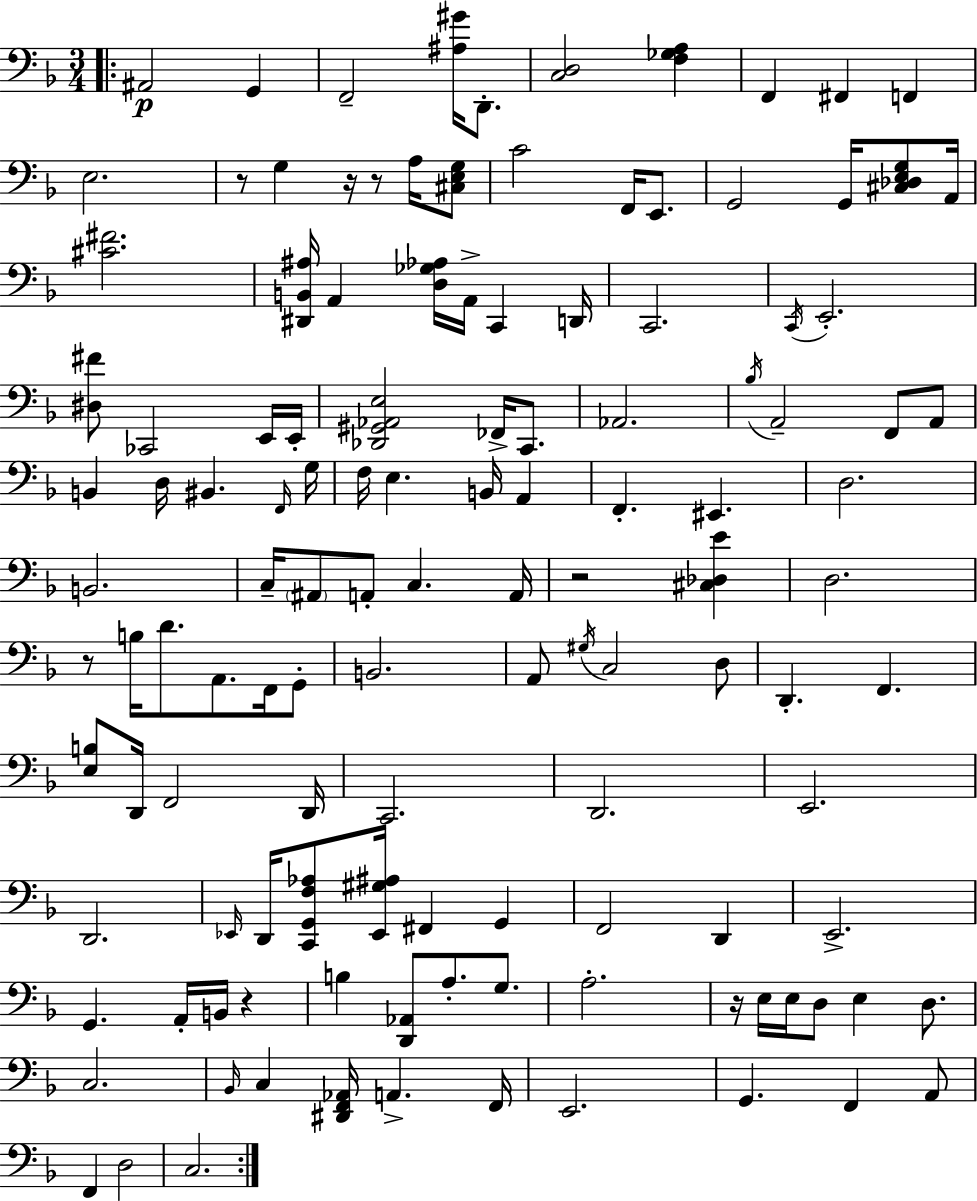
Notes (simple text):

A#2/h G2/q F2/h [A#3,G#4]/s D2/e. [C3,D3]/h [F3,Gb3,A3]/q F2/q F#2/q F2/q E3/h. R/e G3/q R/s R/e A3/s [C#3,E3,G3]/e C4/h F2/s E2/e. G2/h G2/s [C#3,Db3,E3,G3]/e A2/s [C#4,F#4]/h. [D#2,B2,A#3]/s A2/q [D3,Gb3,Ab3]/s A2/s C2/q D2/s C2/h. {C2/s} E2/h. [D#3,F#4]/e Cb2/h E2/s E2/s [Db2,G#2,Ab2,E3]/h Fb2/s C2/e. Ab2/h. {Bb3/s} A2/h F2/e A2/e B2/q D3/s B#2/q. {F2/s} G3/s F3/s E3/q. B2/s A2/q F2/q. E#2/q. D3/h. B2/h. C3/s A#2/e A2/e C3/q. A2/s R/h [C#3,Db3,E4]/q D3/h. R/e B3/s D4/e. A2/e. F2/s G2/e B2/h. A2/e {G#3/s} C3/h D3/e D2/q. F2/q. [E3,B3]/e D2/s F2/h D2/s C2/h. D2/h. E2/h. D2/h. {Eb2/s} D2/s [C2,G2,F3,Ab3]/e [Eb2,G#3,A#3]/s F#2/q G2/q F2/h D2/q E2/h. G2/q. A2/s B2/s R/q B3/q [D2,Ab2]/e A3/e. G3/e. A3/h. R/s E3/s E3/s D3/e E3/q D3/e. C3/h. {Bb2/s} C3/q [D#2,F2,Ab2]/s A2/q. F2/s E2/h. G2/q. F2/q A2/e F2/q D3/h C3/h.